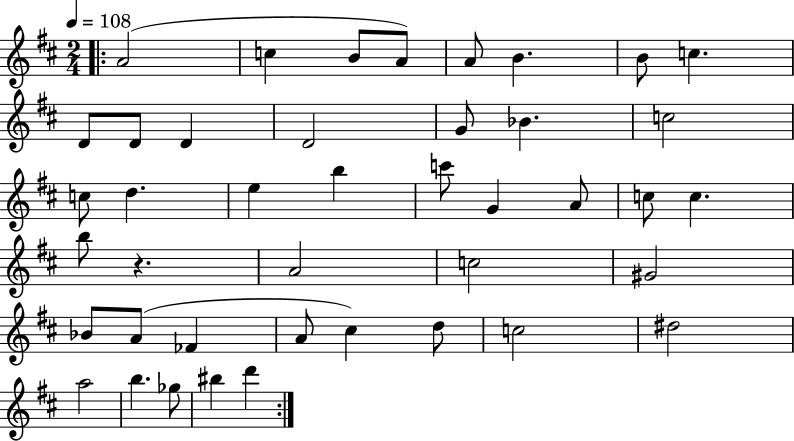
X:1
T:
M:2/4
L:1/8
Q:1/4=108
K:D
|: (A4 | =c2 B A) | A B3 | B =c3 |
D D D2 | D4 | G _B3 | =c4 |
=c d3 | e2 b2 | =c' G2 A | =c =c3 |
b z3 | A4 | =c4 | ^G4 |
_B (A _F2 | A c2) d | =c4 | ^d4 |
a4 | b3 _g | ^b2 d'2 :|